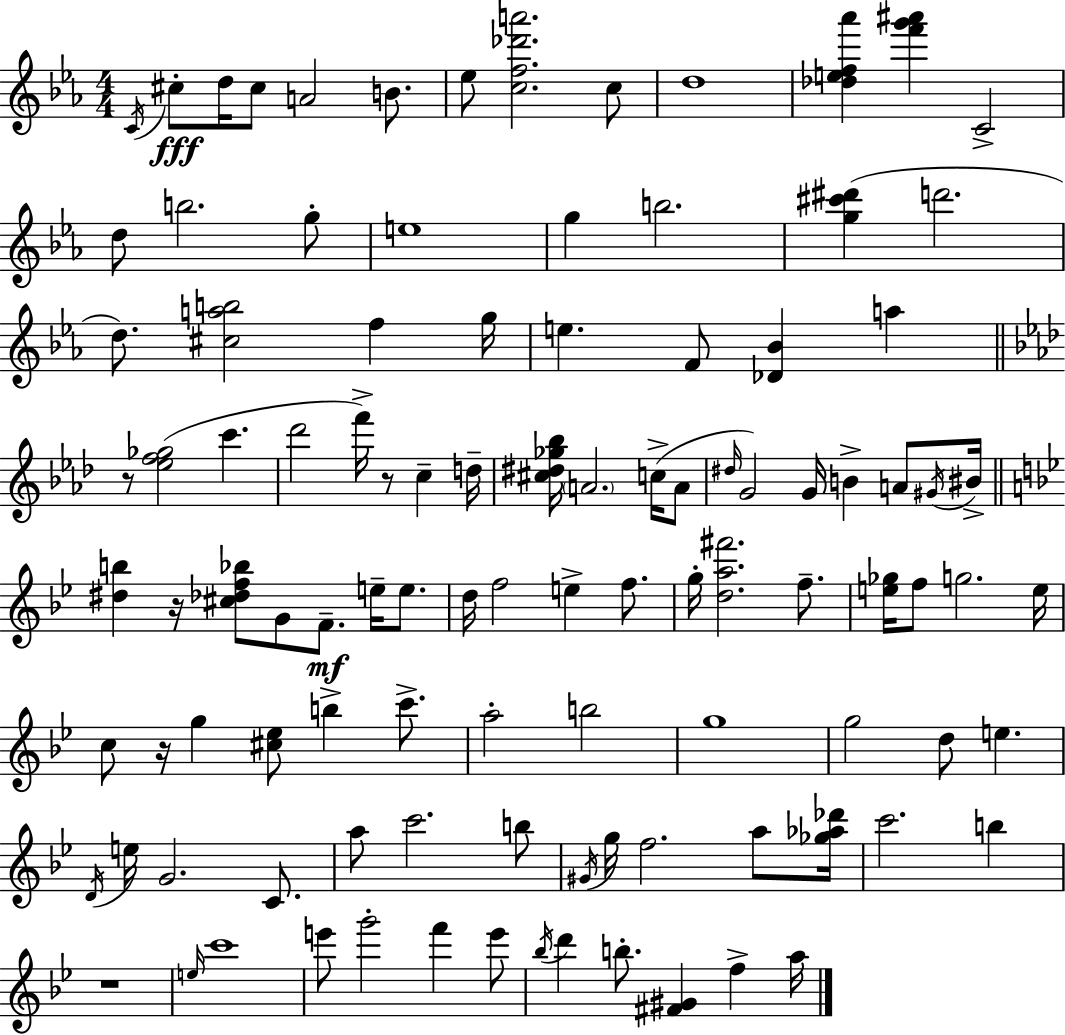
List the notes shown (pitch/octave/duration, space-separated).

{C4/s} C#5/e D5/s C#5/e A4/h B4/e. Eb5/e [C5,F5,Db6,A6]/h. C5/e D5/w [Db5,E5,F5,Ab6]/q [F6,G6,A#6]/q C4/h D5/e B5/h. G5/e E5/w G5/q B5/h. [G5,C#6,D#6]/q D6/h. D5/e. [C#5,A5,B5]/h F5/q G5/s E5/q. F4/e [Db4,Bb4]/q A5/q R/e [Eb5,F5,Gb5]/h C6/q. Db6/h F6/s R/e C5/q D5/s [C#5,D#5,Gb5,Bb5]/s A4/h. C5/s A4/e {D#5/s} G4/h G4/s B4/q A4/e {G#4/s} B#4/s [D#5,B5]/q R/s [C#5,Db5,F5,Bb5]/e G4/e F4/e. E5/s E5/e. D5/s F5/h E5/q F5/e. G5/s [D5,A5,F#6]/h. F5/e. [E5,Gb5]/s F5/e G5/h. E5/s C5/e R/s G5/q [C#5,Eb5]/e B5/q C6/e. A5/h B5/h G5/w G5/h D5/e E5/q. {D4/s} E5/s G4/h. C4/e. A5/e C6/h. B5/e {G#4/s} G5/s F5/h. A5/e [Gb5,Ab5,Db6]/s C6/h. B5/q R/w {E5/s} C6/w E6/e G6/h F6/q E6/e {Bb5/s} D6/q B5/e. [F#4,G#4]/q F5/q A5/s